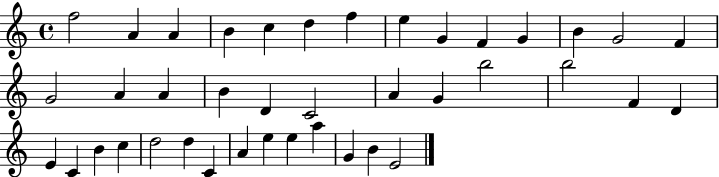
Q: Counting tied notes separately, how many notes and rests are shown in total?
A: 40